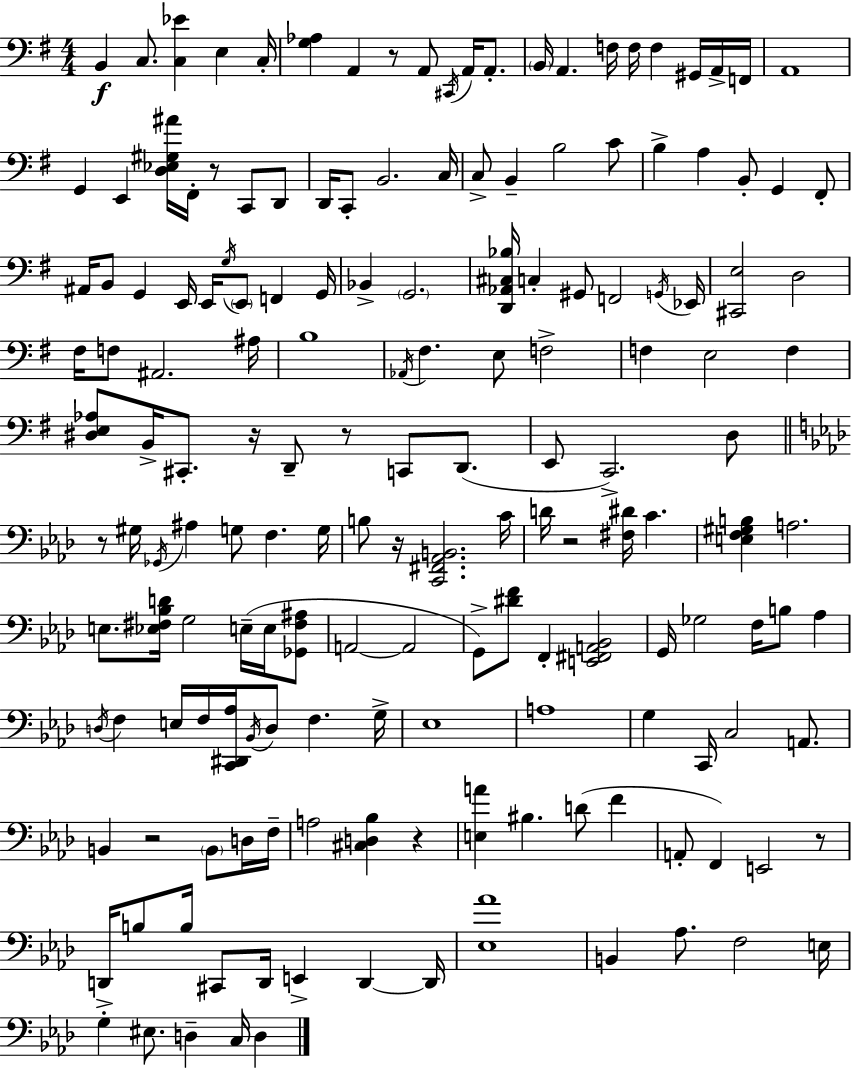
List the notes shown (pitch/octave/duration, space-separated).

B2/q C3/e. [C3,Eb4]/q E3/q C3/s [G3,Ab3]/q A2/q R/e A2/e {C#2/s} A2/s A2/e. B2/s A2/q. F3/s F3/s F3/q G#2/s A2/s F2/s A2/w G2/q E2/q [D3,Eb3,G#3,A#4]/s F#2/s R/e C2/e D2/e D2/s C2/e B2/h. C3/s C3/e B2/q B3/h C4/e B3/q A3/q B2/e G2/q F#2/e A#2/s B2/e G2/q E2/s E2/s {G3/s} E2/e F2/q G2/s Bb2/q G2/h. [D2,Ab2,C#3,Bb3]/s C3/q G#2/e F2/h {G2/s} Eb2/s [C#2,E3]/h D3/h F#3/s F3/e A#2/h. A#3/s B3/w {Ab2/s} F#3/q. E3/e F3/h F3/q E3/h F3/q [D#3,E3,Ab3]/e B2/s C#2/e. R/s D2/e R/e C2/e D2/e. E2/e C2/h. D3/e R/e G#3/s {Gb2/s} A#3/q G3/e F3/q. G3/s B3/e R/s [C2,F#2,Ab2,B2]/h. C4/s D4/s R/h [F#3,D#4]/s C4/q. [E3,F3,G#3,B3]/q A3/h. E3/e. [Eb3,F#3,Bb3,D4]/s G3/h E3/s E3/s [Gb2,F#3,A#3]/e A2/h A2/h G2/e [D#4,F4]/e F2/q [E2,F#2,A2,Bb2]/h G2/s Gb3/h F3/s B3/e Ab3/q {D3/s} F3/q E3/s F3/s [C2,D#2,Ab3]/s {Bb2/s} D3/e F3/q. G3/s Eb3/w A3/w G3/q C2/s C3/h A2/e. B2/q R/h B2/e D3/s F3/s A3/h [C#3,D3,Bb3]/q R/q [E3,A4]/q B#3/q. D4/e F4/q A2/e F2/q E2/h R/e D2/s B3/e B3/s C#2/e D2/s E2/q D2/q D2/s [Eb3,Ab4]/w B2/q Ab3/e. F3/h E3/s G3/q E#3/e. D3/q C3/s D3/q